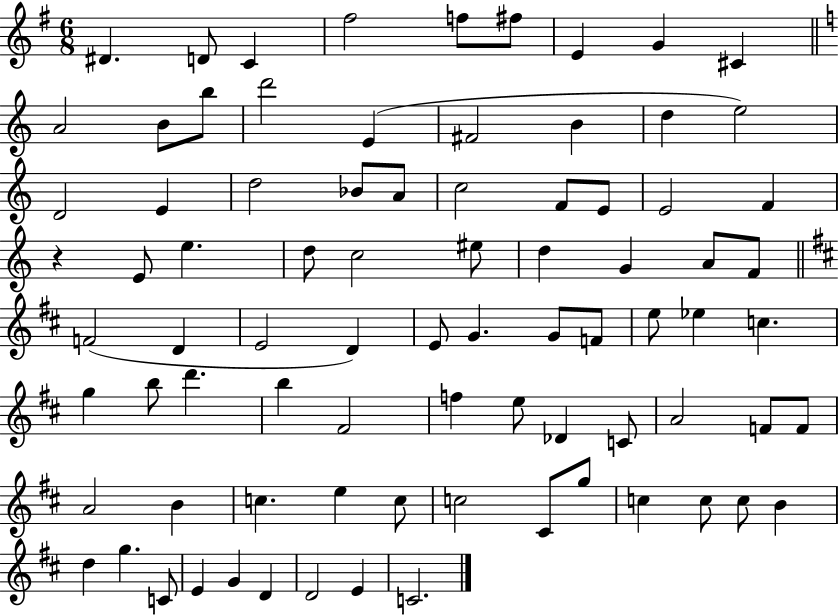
D#4/q. D4/e C4/q F#5/h F5/e F#5/e E4/q G4/q C#4/q A4/h B4/e B5/e D6/h E4/q F#4/h B4/q D5/q E5/h D4/h E4/q D5/h Bb4/e A4/e C5/h F4/e E4/e E4/h F4/q R/q E4/e E5/q. D5/e C5/h E#5/e D5/q G4/q A4/e F4/e F4/h D4/q E4/h D4/q E4/e G4/q. G4/e F4/e E5/e Eb5/q C5/q. G5/q B5/e D6/q. B5/q F#4/h F5/q E5/e Db4/q C4/e A4/h F4/e F4/e A4/h B4/q C5/q. E5/q C5/e C5/h C#4/e G5/e C5/q C5/e C5/e B4/q D5/q G5/q. C4/e E4/q G4/q D4/q D4/h E4/q C4/h.